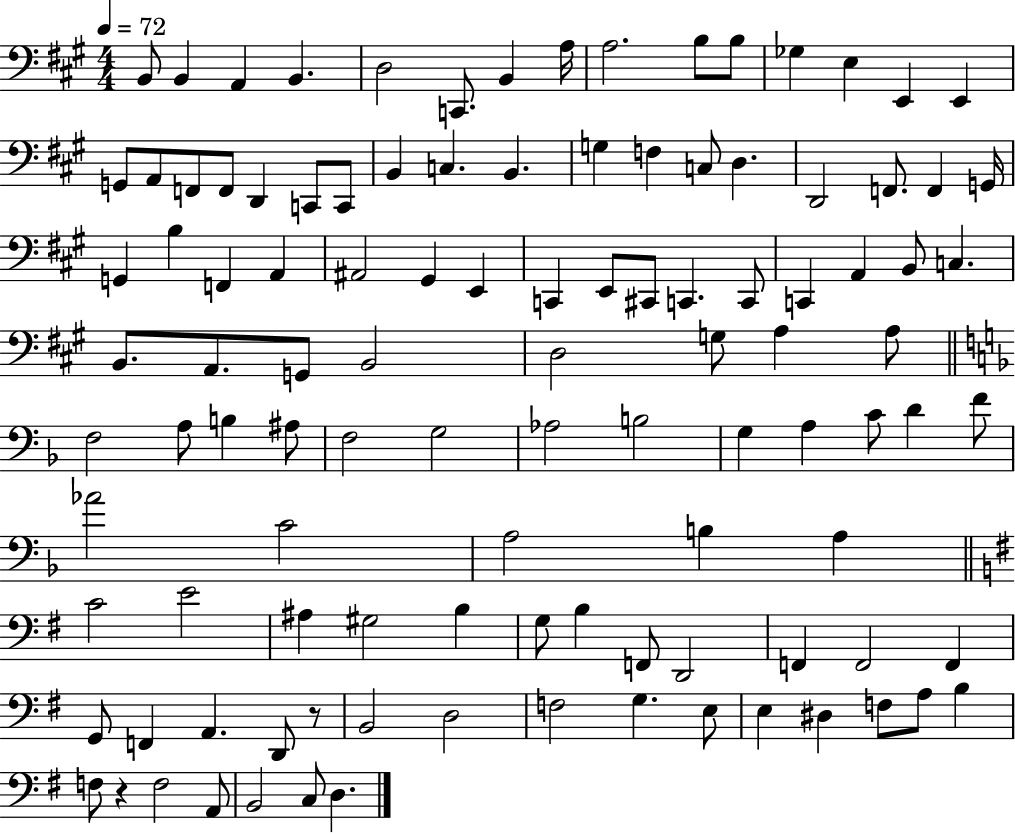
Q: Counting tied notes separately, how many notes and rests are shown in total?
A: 109